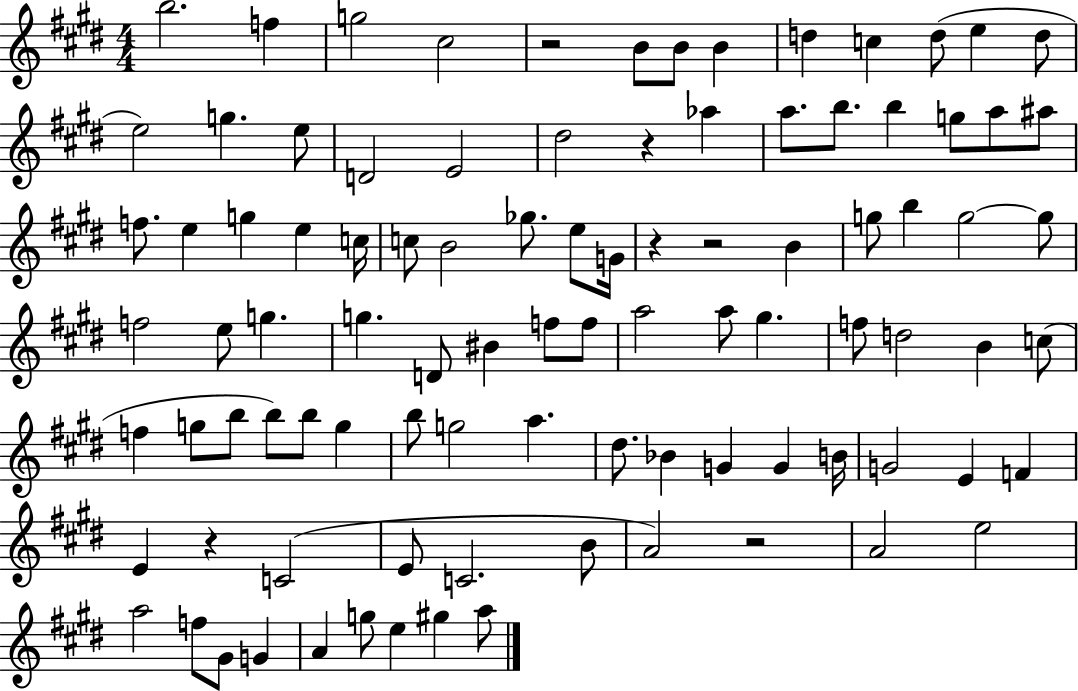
B5/h. F5/q G5/h C#5/h R/h B4/e B4/e B4/q D5/q C5/q D5/e E5/q D5/e E5/h G5/q. E5/e D4/h E4/h D#5/h R/q Ab5/q A5/e. B5/e. B5/q G5/e A5/e A#5/e F5/e. E5/q G5/q E5/q C5/s C5/e B4/h Gb5/e. E5/e G4/s R/q R/h B4/q G5/e B5/q G5/h G5/e F5/h E5/e G5/q. G5/q. D4/e B#4/q F5/e F5/e A5/h A5/e G#5/q. F5/e D5/h B4/q C5/e F5/q G5/e B5/e B5/e B5/e G5/q B5/e G5/h A5/q. D#5/e. Bb4/q G4/q G4/q B4/s G4/h E4/q F4/q E4/q R/q C4/h E4/e C4/h. B4/e A4/h R/h A4/h E5/h A5/h F5/e G#4/e G4/q A4/q G5/e E5/q G#5/q A5/e